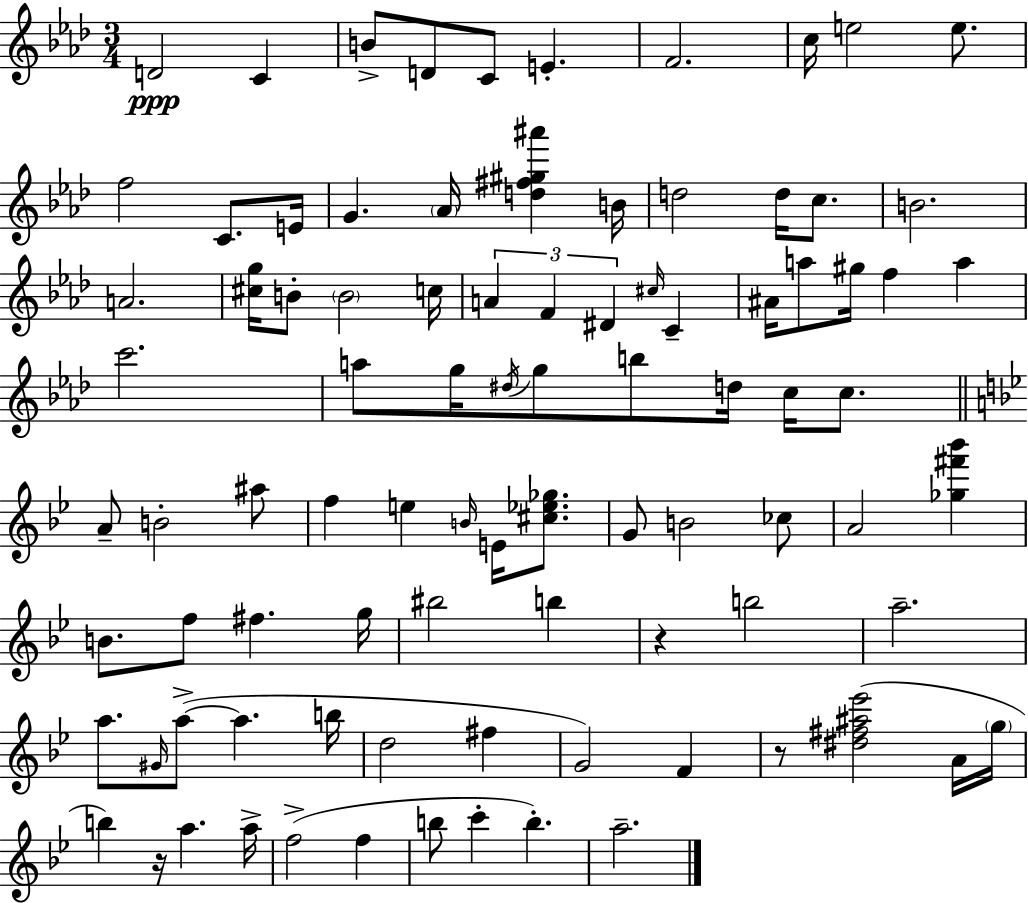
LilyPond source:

{
  \clef treble
  \numericTimeSignature
  \time 3/4
  \key f \minor
  d'2\ppp c'4 | b'8-> d'8 c'8 e'4.-. | f'2. | c''16 e''2 e''8. | \break f''2 c'8. e'16 | g'4. \parenthesize aes'16 <d'' fis'' gis'' ais'''>4 b'16 | d''2 d''16 c''8. | b'2. | \break a'2. | <cis'' g''>16 b'8-. \parenthesize b'2 c''16 | \tuplet 3/2 { a'4 f'4 dis'4 } \grace { cis''16 } c'4-- | ais'16 a''8 gis''16 f''4 a''4 | \break c'''2. | a''8 g''16 \acciaccatura { dis''16 } g''8 b''8 d''16 c''16 c''8. | \bar "||" \break \key g \minor a'8-- b'2-. ais''8 | f''4 e''4 \grace { b'16 } e'16 <cis'' ees'' ges''>8. | g'8 b'2 ces''8 | a'2 <ges'' fis''' bes'''>4 | \break b'8. f''8 fis''4. g''16 | bis''2 b''4 | r4 b''2 | a''2.-- | \break a''8. \grace { gis'16 } a''8->~( a''4. b''16 | d''2 fis''4 | g'2) f'4 | r8 <dis'' fis'' ais'' ees'''>2( a'16 \parenthesize g''16 | \break b''4) r16 a''4. a''16-> | f''2->( f''4 | b''8 c'''4-. b''4.-.) | a''2.-- | \break \bar "|."
}